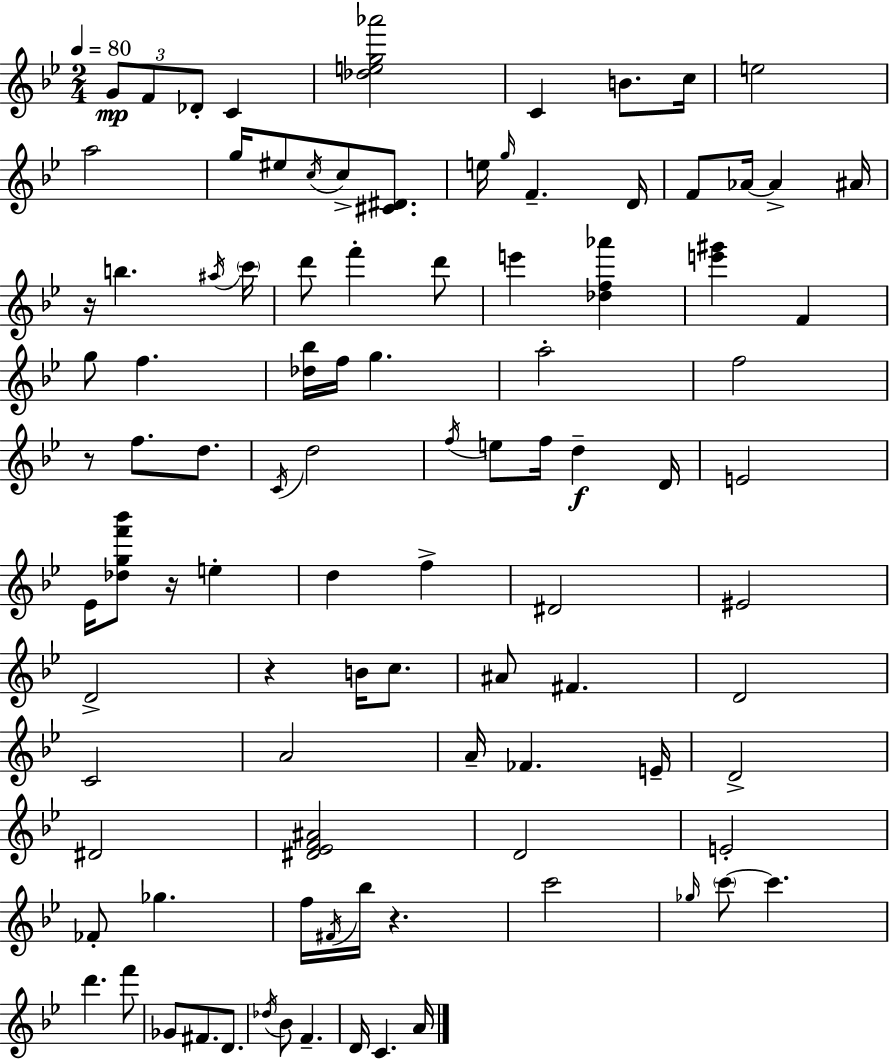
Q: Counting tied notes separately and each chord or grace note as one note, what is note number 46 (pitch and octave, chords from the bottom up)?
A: E5